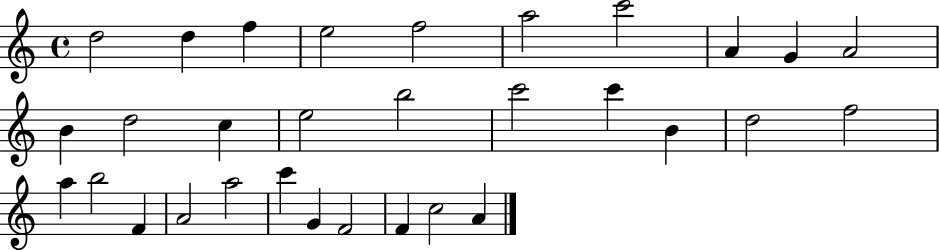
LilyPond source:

{
  \clef treble
  \time 4/4
  \defaultTimeSignature
  \key c \major
  d''2 d''4 f''4 | e''2 f''2 | a''2 c'''2 | a'4 g'4 a'2 | \break b'4 d''2 c''4 | e''2 b''2 | c'''2 c'''4 b'4 | d''2 f''2 | \break a''4 b''2 f'4 | a'2 a''2 | c'''4 g'4 f'2 | f'4 c''2 a'4 | \break \bar "|."
}